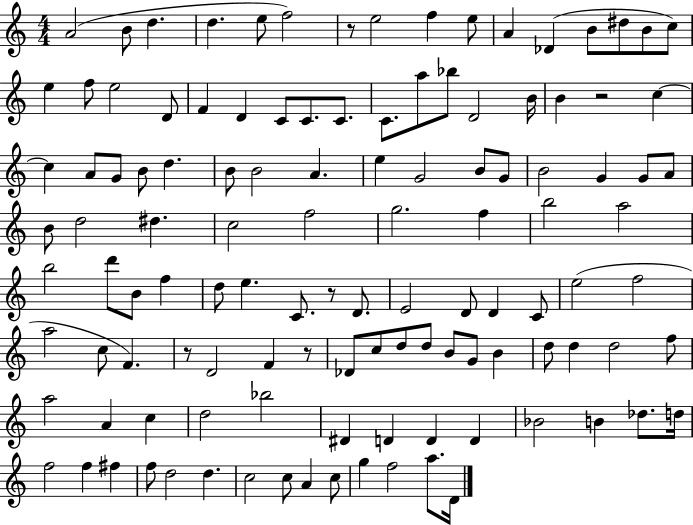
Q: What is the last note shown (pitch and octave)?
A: D4